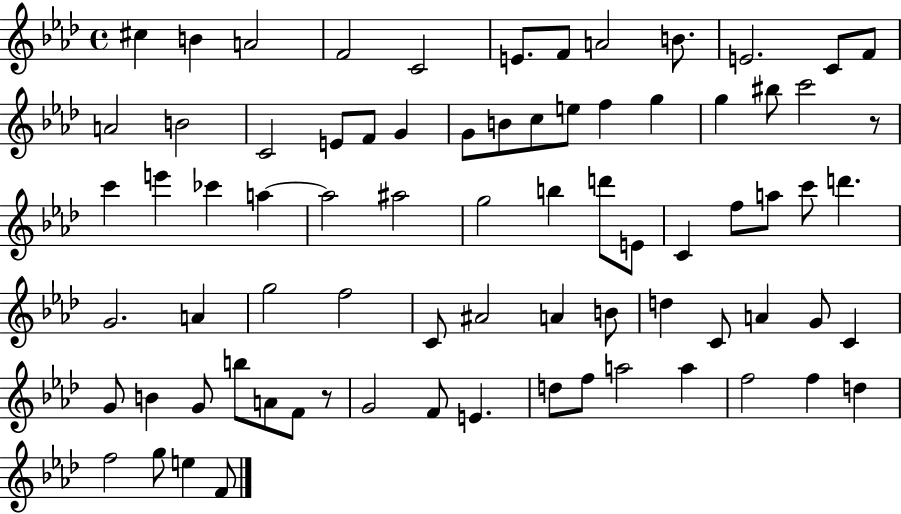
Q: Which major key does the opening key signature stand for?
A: Ab major